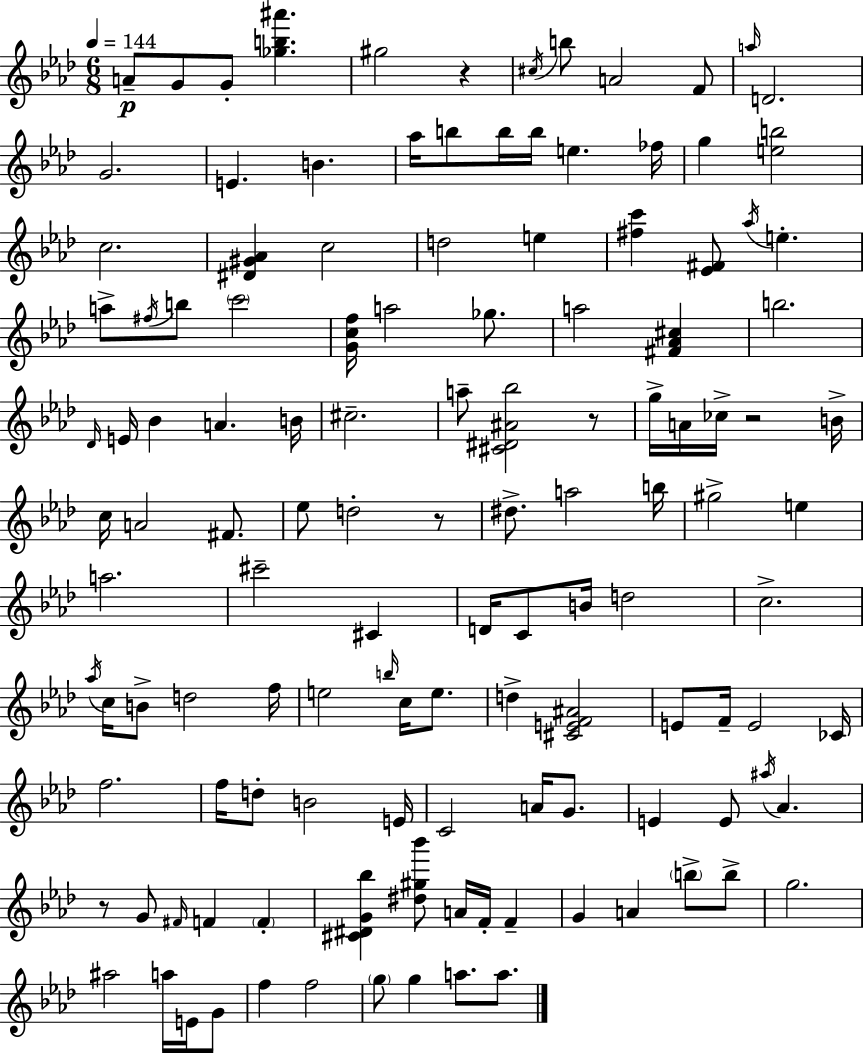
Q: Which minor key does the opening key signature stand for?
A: F minor